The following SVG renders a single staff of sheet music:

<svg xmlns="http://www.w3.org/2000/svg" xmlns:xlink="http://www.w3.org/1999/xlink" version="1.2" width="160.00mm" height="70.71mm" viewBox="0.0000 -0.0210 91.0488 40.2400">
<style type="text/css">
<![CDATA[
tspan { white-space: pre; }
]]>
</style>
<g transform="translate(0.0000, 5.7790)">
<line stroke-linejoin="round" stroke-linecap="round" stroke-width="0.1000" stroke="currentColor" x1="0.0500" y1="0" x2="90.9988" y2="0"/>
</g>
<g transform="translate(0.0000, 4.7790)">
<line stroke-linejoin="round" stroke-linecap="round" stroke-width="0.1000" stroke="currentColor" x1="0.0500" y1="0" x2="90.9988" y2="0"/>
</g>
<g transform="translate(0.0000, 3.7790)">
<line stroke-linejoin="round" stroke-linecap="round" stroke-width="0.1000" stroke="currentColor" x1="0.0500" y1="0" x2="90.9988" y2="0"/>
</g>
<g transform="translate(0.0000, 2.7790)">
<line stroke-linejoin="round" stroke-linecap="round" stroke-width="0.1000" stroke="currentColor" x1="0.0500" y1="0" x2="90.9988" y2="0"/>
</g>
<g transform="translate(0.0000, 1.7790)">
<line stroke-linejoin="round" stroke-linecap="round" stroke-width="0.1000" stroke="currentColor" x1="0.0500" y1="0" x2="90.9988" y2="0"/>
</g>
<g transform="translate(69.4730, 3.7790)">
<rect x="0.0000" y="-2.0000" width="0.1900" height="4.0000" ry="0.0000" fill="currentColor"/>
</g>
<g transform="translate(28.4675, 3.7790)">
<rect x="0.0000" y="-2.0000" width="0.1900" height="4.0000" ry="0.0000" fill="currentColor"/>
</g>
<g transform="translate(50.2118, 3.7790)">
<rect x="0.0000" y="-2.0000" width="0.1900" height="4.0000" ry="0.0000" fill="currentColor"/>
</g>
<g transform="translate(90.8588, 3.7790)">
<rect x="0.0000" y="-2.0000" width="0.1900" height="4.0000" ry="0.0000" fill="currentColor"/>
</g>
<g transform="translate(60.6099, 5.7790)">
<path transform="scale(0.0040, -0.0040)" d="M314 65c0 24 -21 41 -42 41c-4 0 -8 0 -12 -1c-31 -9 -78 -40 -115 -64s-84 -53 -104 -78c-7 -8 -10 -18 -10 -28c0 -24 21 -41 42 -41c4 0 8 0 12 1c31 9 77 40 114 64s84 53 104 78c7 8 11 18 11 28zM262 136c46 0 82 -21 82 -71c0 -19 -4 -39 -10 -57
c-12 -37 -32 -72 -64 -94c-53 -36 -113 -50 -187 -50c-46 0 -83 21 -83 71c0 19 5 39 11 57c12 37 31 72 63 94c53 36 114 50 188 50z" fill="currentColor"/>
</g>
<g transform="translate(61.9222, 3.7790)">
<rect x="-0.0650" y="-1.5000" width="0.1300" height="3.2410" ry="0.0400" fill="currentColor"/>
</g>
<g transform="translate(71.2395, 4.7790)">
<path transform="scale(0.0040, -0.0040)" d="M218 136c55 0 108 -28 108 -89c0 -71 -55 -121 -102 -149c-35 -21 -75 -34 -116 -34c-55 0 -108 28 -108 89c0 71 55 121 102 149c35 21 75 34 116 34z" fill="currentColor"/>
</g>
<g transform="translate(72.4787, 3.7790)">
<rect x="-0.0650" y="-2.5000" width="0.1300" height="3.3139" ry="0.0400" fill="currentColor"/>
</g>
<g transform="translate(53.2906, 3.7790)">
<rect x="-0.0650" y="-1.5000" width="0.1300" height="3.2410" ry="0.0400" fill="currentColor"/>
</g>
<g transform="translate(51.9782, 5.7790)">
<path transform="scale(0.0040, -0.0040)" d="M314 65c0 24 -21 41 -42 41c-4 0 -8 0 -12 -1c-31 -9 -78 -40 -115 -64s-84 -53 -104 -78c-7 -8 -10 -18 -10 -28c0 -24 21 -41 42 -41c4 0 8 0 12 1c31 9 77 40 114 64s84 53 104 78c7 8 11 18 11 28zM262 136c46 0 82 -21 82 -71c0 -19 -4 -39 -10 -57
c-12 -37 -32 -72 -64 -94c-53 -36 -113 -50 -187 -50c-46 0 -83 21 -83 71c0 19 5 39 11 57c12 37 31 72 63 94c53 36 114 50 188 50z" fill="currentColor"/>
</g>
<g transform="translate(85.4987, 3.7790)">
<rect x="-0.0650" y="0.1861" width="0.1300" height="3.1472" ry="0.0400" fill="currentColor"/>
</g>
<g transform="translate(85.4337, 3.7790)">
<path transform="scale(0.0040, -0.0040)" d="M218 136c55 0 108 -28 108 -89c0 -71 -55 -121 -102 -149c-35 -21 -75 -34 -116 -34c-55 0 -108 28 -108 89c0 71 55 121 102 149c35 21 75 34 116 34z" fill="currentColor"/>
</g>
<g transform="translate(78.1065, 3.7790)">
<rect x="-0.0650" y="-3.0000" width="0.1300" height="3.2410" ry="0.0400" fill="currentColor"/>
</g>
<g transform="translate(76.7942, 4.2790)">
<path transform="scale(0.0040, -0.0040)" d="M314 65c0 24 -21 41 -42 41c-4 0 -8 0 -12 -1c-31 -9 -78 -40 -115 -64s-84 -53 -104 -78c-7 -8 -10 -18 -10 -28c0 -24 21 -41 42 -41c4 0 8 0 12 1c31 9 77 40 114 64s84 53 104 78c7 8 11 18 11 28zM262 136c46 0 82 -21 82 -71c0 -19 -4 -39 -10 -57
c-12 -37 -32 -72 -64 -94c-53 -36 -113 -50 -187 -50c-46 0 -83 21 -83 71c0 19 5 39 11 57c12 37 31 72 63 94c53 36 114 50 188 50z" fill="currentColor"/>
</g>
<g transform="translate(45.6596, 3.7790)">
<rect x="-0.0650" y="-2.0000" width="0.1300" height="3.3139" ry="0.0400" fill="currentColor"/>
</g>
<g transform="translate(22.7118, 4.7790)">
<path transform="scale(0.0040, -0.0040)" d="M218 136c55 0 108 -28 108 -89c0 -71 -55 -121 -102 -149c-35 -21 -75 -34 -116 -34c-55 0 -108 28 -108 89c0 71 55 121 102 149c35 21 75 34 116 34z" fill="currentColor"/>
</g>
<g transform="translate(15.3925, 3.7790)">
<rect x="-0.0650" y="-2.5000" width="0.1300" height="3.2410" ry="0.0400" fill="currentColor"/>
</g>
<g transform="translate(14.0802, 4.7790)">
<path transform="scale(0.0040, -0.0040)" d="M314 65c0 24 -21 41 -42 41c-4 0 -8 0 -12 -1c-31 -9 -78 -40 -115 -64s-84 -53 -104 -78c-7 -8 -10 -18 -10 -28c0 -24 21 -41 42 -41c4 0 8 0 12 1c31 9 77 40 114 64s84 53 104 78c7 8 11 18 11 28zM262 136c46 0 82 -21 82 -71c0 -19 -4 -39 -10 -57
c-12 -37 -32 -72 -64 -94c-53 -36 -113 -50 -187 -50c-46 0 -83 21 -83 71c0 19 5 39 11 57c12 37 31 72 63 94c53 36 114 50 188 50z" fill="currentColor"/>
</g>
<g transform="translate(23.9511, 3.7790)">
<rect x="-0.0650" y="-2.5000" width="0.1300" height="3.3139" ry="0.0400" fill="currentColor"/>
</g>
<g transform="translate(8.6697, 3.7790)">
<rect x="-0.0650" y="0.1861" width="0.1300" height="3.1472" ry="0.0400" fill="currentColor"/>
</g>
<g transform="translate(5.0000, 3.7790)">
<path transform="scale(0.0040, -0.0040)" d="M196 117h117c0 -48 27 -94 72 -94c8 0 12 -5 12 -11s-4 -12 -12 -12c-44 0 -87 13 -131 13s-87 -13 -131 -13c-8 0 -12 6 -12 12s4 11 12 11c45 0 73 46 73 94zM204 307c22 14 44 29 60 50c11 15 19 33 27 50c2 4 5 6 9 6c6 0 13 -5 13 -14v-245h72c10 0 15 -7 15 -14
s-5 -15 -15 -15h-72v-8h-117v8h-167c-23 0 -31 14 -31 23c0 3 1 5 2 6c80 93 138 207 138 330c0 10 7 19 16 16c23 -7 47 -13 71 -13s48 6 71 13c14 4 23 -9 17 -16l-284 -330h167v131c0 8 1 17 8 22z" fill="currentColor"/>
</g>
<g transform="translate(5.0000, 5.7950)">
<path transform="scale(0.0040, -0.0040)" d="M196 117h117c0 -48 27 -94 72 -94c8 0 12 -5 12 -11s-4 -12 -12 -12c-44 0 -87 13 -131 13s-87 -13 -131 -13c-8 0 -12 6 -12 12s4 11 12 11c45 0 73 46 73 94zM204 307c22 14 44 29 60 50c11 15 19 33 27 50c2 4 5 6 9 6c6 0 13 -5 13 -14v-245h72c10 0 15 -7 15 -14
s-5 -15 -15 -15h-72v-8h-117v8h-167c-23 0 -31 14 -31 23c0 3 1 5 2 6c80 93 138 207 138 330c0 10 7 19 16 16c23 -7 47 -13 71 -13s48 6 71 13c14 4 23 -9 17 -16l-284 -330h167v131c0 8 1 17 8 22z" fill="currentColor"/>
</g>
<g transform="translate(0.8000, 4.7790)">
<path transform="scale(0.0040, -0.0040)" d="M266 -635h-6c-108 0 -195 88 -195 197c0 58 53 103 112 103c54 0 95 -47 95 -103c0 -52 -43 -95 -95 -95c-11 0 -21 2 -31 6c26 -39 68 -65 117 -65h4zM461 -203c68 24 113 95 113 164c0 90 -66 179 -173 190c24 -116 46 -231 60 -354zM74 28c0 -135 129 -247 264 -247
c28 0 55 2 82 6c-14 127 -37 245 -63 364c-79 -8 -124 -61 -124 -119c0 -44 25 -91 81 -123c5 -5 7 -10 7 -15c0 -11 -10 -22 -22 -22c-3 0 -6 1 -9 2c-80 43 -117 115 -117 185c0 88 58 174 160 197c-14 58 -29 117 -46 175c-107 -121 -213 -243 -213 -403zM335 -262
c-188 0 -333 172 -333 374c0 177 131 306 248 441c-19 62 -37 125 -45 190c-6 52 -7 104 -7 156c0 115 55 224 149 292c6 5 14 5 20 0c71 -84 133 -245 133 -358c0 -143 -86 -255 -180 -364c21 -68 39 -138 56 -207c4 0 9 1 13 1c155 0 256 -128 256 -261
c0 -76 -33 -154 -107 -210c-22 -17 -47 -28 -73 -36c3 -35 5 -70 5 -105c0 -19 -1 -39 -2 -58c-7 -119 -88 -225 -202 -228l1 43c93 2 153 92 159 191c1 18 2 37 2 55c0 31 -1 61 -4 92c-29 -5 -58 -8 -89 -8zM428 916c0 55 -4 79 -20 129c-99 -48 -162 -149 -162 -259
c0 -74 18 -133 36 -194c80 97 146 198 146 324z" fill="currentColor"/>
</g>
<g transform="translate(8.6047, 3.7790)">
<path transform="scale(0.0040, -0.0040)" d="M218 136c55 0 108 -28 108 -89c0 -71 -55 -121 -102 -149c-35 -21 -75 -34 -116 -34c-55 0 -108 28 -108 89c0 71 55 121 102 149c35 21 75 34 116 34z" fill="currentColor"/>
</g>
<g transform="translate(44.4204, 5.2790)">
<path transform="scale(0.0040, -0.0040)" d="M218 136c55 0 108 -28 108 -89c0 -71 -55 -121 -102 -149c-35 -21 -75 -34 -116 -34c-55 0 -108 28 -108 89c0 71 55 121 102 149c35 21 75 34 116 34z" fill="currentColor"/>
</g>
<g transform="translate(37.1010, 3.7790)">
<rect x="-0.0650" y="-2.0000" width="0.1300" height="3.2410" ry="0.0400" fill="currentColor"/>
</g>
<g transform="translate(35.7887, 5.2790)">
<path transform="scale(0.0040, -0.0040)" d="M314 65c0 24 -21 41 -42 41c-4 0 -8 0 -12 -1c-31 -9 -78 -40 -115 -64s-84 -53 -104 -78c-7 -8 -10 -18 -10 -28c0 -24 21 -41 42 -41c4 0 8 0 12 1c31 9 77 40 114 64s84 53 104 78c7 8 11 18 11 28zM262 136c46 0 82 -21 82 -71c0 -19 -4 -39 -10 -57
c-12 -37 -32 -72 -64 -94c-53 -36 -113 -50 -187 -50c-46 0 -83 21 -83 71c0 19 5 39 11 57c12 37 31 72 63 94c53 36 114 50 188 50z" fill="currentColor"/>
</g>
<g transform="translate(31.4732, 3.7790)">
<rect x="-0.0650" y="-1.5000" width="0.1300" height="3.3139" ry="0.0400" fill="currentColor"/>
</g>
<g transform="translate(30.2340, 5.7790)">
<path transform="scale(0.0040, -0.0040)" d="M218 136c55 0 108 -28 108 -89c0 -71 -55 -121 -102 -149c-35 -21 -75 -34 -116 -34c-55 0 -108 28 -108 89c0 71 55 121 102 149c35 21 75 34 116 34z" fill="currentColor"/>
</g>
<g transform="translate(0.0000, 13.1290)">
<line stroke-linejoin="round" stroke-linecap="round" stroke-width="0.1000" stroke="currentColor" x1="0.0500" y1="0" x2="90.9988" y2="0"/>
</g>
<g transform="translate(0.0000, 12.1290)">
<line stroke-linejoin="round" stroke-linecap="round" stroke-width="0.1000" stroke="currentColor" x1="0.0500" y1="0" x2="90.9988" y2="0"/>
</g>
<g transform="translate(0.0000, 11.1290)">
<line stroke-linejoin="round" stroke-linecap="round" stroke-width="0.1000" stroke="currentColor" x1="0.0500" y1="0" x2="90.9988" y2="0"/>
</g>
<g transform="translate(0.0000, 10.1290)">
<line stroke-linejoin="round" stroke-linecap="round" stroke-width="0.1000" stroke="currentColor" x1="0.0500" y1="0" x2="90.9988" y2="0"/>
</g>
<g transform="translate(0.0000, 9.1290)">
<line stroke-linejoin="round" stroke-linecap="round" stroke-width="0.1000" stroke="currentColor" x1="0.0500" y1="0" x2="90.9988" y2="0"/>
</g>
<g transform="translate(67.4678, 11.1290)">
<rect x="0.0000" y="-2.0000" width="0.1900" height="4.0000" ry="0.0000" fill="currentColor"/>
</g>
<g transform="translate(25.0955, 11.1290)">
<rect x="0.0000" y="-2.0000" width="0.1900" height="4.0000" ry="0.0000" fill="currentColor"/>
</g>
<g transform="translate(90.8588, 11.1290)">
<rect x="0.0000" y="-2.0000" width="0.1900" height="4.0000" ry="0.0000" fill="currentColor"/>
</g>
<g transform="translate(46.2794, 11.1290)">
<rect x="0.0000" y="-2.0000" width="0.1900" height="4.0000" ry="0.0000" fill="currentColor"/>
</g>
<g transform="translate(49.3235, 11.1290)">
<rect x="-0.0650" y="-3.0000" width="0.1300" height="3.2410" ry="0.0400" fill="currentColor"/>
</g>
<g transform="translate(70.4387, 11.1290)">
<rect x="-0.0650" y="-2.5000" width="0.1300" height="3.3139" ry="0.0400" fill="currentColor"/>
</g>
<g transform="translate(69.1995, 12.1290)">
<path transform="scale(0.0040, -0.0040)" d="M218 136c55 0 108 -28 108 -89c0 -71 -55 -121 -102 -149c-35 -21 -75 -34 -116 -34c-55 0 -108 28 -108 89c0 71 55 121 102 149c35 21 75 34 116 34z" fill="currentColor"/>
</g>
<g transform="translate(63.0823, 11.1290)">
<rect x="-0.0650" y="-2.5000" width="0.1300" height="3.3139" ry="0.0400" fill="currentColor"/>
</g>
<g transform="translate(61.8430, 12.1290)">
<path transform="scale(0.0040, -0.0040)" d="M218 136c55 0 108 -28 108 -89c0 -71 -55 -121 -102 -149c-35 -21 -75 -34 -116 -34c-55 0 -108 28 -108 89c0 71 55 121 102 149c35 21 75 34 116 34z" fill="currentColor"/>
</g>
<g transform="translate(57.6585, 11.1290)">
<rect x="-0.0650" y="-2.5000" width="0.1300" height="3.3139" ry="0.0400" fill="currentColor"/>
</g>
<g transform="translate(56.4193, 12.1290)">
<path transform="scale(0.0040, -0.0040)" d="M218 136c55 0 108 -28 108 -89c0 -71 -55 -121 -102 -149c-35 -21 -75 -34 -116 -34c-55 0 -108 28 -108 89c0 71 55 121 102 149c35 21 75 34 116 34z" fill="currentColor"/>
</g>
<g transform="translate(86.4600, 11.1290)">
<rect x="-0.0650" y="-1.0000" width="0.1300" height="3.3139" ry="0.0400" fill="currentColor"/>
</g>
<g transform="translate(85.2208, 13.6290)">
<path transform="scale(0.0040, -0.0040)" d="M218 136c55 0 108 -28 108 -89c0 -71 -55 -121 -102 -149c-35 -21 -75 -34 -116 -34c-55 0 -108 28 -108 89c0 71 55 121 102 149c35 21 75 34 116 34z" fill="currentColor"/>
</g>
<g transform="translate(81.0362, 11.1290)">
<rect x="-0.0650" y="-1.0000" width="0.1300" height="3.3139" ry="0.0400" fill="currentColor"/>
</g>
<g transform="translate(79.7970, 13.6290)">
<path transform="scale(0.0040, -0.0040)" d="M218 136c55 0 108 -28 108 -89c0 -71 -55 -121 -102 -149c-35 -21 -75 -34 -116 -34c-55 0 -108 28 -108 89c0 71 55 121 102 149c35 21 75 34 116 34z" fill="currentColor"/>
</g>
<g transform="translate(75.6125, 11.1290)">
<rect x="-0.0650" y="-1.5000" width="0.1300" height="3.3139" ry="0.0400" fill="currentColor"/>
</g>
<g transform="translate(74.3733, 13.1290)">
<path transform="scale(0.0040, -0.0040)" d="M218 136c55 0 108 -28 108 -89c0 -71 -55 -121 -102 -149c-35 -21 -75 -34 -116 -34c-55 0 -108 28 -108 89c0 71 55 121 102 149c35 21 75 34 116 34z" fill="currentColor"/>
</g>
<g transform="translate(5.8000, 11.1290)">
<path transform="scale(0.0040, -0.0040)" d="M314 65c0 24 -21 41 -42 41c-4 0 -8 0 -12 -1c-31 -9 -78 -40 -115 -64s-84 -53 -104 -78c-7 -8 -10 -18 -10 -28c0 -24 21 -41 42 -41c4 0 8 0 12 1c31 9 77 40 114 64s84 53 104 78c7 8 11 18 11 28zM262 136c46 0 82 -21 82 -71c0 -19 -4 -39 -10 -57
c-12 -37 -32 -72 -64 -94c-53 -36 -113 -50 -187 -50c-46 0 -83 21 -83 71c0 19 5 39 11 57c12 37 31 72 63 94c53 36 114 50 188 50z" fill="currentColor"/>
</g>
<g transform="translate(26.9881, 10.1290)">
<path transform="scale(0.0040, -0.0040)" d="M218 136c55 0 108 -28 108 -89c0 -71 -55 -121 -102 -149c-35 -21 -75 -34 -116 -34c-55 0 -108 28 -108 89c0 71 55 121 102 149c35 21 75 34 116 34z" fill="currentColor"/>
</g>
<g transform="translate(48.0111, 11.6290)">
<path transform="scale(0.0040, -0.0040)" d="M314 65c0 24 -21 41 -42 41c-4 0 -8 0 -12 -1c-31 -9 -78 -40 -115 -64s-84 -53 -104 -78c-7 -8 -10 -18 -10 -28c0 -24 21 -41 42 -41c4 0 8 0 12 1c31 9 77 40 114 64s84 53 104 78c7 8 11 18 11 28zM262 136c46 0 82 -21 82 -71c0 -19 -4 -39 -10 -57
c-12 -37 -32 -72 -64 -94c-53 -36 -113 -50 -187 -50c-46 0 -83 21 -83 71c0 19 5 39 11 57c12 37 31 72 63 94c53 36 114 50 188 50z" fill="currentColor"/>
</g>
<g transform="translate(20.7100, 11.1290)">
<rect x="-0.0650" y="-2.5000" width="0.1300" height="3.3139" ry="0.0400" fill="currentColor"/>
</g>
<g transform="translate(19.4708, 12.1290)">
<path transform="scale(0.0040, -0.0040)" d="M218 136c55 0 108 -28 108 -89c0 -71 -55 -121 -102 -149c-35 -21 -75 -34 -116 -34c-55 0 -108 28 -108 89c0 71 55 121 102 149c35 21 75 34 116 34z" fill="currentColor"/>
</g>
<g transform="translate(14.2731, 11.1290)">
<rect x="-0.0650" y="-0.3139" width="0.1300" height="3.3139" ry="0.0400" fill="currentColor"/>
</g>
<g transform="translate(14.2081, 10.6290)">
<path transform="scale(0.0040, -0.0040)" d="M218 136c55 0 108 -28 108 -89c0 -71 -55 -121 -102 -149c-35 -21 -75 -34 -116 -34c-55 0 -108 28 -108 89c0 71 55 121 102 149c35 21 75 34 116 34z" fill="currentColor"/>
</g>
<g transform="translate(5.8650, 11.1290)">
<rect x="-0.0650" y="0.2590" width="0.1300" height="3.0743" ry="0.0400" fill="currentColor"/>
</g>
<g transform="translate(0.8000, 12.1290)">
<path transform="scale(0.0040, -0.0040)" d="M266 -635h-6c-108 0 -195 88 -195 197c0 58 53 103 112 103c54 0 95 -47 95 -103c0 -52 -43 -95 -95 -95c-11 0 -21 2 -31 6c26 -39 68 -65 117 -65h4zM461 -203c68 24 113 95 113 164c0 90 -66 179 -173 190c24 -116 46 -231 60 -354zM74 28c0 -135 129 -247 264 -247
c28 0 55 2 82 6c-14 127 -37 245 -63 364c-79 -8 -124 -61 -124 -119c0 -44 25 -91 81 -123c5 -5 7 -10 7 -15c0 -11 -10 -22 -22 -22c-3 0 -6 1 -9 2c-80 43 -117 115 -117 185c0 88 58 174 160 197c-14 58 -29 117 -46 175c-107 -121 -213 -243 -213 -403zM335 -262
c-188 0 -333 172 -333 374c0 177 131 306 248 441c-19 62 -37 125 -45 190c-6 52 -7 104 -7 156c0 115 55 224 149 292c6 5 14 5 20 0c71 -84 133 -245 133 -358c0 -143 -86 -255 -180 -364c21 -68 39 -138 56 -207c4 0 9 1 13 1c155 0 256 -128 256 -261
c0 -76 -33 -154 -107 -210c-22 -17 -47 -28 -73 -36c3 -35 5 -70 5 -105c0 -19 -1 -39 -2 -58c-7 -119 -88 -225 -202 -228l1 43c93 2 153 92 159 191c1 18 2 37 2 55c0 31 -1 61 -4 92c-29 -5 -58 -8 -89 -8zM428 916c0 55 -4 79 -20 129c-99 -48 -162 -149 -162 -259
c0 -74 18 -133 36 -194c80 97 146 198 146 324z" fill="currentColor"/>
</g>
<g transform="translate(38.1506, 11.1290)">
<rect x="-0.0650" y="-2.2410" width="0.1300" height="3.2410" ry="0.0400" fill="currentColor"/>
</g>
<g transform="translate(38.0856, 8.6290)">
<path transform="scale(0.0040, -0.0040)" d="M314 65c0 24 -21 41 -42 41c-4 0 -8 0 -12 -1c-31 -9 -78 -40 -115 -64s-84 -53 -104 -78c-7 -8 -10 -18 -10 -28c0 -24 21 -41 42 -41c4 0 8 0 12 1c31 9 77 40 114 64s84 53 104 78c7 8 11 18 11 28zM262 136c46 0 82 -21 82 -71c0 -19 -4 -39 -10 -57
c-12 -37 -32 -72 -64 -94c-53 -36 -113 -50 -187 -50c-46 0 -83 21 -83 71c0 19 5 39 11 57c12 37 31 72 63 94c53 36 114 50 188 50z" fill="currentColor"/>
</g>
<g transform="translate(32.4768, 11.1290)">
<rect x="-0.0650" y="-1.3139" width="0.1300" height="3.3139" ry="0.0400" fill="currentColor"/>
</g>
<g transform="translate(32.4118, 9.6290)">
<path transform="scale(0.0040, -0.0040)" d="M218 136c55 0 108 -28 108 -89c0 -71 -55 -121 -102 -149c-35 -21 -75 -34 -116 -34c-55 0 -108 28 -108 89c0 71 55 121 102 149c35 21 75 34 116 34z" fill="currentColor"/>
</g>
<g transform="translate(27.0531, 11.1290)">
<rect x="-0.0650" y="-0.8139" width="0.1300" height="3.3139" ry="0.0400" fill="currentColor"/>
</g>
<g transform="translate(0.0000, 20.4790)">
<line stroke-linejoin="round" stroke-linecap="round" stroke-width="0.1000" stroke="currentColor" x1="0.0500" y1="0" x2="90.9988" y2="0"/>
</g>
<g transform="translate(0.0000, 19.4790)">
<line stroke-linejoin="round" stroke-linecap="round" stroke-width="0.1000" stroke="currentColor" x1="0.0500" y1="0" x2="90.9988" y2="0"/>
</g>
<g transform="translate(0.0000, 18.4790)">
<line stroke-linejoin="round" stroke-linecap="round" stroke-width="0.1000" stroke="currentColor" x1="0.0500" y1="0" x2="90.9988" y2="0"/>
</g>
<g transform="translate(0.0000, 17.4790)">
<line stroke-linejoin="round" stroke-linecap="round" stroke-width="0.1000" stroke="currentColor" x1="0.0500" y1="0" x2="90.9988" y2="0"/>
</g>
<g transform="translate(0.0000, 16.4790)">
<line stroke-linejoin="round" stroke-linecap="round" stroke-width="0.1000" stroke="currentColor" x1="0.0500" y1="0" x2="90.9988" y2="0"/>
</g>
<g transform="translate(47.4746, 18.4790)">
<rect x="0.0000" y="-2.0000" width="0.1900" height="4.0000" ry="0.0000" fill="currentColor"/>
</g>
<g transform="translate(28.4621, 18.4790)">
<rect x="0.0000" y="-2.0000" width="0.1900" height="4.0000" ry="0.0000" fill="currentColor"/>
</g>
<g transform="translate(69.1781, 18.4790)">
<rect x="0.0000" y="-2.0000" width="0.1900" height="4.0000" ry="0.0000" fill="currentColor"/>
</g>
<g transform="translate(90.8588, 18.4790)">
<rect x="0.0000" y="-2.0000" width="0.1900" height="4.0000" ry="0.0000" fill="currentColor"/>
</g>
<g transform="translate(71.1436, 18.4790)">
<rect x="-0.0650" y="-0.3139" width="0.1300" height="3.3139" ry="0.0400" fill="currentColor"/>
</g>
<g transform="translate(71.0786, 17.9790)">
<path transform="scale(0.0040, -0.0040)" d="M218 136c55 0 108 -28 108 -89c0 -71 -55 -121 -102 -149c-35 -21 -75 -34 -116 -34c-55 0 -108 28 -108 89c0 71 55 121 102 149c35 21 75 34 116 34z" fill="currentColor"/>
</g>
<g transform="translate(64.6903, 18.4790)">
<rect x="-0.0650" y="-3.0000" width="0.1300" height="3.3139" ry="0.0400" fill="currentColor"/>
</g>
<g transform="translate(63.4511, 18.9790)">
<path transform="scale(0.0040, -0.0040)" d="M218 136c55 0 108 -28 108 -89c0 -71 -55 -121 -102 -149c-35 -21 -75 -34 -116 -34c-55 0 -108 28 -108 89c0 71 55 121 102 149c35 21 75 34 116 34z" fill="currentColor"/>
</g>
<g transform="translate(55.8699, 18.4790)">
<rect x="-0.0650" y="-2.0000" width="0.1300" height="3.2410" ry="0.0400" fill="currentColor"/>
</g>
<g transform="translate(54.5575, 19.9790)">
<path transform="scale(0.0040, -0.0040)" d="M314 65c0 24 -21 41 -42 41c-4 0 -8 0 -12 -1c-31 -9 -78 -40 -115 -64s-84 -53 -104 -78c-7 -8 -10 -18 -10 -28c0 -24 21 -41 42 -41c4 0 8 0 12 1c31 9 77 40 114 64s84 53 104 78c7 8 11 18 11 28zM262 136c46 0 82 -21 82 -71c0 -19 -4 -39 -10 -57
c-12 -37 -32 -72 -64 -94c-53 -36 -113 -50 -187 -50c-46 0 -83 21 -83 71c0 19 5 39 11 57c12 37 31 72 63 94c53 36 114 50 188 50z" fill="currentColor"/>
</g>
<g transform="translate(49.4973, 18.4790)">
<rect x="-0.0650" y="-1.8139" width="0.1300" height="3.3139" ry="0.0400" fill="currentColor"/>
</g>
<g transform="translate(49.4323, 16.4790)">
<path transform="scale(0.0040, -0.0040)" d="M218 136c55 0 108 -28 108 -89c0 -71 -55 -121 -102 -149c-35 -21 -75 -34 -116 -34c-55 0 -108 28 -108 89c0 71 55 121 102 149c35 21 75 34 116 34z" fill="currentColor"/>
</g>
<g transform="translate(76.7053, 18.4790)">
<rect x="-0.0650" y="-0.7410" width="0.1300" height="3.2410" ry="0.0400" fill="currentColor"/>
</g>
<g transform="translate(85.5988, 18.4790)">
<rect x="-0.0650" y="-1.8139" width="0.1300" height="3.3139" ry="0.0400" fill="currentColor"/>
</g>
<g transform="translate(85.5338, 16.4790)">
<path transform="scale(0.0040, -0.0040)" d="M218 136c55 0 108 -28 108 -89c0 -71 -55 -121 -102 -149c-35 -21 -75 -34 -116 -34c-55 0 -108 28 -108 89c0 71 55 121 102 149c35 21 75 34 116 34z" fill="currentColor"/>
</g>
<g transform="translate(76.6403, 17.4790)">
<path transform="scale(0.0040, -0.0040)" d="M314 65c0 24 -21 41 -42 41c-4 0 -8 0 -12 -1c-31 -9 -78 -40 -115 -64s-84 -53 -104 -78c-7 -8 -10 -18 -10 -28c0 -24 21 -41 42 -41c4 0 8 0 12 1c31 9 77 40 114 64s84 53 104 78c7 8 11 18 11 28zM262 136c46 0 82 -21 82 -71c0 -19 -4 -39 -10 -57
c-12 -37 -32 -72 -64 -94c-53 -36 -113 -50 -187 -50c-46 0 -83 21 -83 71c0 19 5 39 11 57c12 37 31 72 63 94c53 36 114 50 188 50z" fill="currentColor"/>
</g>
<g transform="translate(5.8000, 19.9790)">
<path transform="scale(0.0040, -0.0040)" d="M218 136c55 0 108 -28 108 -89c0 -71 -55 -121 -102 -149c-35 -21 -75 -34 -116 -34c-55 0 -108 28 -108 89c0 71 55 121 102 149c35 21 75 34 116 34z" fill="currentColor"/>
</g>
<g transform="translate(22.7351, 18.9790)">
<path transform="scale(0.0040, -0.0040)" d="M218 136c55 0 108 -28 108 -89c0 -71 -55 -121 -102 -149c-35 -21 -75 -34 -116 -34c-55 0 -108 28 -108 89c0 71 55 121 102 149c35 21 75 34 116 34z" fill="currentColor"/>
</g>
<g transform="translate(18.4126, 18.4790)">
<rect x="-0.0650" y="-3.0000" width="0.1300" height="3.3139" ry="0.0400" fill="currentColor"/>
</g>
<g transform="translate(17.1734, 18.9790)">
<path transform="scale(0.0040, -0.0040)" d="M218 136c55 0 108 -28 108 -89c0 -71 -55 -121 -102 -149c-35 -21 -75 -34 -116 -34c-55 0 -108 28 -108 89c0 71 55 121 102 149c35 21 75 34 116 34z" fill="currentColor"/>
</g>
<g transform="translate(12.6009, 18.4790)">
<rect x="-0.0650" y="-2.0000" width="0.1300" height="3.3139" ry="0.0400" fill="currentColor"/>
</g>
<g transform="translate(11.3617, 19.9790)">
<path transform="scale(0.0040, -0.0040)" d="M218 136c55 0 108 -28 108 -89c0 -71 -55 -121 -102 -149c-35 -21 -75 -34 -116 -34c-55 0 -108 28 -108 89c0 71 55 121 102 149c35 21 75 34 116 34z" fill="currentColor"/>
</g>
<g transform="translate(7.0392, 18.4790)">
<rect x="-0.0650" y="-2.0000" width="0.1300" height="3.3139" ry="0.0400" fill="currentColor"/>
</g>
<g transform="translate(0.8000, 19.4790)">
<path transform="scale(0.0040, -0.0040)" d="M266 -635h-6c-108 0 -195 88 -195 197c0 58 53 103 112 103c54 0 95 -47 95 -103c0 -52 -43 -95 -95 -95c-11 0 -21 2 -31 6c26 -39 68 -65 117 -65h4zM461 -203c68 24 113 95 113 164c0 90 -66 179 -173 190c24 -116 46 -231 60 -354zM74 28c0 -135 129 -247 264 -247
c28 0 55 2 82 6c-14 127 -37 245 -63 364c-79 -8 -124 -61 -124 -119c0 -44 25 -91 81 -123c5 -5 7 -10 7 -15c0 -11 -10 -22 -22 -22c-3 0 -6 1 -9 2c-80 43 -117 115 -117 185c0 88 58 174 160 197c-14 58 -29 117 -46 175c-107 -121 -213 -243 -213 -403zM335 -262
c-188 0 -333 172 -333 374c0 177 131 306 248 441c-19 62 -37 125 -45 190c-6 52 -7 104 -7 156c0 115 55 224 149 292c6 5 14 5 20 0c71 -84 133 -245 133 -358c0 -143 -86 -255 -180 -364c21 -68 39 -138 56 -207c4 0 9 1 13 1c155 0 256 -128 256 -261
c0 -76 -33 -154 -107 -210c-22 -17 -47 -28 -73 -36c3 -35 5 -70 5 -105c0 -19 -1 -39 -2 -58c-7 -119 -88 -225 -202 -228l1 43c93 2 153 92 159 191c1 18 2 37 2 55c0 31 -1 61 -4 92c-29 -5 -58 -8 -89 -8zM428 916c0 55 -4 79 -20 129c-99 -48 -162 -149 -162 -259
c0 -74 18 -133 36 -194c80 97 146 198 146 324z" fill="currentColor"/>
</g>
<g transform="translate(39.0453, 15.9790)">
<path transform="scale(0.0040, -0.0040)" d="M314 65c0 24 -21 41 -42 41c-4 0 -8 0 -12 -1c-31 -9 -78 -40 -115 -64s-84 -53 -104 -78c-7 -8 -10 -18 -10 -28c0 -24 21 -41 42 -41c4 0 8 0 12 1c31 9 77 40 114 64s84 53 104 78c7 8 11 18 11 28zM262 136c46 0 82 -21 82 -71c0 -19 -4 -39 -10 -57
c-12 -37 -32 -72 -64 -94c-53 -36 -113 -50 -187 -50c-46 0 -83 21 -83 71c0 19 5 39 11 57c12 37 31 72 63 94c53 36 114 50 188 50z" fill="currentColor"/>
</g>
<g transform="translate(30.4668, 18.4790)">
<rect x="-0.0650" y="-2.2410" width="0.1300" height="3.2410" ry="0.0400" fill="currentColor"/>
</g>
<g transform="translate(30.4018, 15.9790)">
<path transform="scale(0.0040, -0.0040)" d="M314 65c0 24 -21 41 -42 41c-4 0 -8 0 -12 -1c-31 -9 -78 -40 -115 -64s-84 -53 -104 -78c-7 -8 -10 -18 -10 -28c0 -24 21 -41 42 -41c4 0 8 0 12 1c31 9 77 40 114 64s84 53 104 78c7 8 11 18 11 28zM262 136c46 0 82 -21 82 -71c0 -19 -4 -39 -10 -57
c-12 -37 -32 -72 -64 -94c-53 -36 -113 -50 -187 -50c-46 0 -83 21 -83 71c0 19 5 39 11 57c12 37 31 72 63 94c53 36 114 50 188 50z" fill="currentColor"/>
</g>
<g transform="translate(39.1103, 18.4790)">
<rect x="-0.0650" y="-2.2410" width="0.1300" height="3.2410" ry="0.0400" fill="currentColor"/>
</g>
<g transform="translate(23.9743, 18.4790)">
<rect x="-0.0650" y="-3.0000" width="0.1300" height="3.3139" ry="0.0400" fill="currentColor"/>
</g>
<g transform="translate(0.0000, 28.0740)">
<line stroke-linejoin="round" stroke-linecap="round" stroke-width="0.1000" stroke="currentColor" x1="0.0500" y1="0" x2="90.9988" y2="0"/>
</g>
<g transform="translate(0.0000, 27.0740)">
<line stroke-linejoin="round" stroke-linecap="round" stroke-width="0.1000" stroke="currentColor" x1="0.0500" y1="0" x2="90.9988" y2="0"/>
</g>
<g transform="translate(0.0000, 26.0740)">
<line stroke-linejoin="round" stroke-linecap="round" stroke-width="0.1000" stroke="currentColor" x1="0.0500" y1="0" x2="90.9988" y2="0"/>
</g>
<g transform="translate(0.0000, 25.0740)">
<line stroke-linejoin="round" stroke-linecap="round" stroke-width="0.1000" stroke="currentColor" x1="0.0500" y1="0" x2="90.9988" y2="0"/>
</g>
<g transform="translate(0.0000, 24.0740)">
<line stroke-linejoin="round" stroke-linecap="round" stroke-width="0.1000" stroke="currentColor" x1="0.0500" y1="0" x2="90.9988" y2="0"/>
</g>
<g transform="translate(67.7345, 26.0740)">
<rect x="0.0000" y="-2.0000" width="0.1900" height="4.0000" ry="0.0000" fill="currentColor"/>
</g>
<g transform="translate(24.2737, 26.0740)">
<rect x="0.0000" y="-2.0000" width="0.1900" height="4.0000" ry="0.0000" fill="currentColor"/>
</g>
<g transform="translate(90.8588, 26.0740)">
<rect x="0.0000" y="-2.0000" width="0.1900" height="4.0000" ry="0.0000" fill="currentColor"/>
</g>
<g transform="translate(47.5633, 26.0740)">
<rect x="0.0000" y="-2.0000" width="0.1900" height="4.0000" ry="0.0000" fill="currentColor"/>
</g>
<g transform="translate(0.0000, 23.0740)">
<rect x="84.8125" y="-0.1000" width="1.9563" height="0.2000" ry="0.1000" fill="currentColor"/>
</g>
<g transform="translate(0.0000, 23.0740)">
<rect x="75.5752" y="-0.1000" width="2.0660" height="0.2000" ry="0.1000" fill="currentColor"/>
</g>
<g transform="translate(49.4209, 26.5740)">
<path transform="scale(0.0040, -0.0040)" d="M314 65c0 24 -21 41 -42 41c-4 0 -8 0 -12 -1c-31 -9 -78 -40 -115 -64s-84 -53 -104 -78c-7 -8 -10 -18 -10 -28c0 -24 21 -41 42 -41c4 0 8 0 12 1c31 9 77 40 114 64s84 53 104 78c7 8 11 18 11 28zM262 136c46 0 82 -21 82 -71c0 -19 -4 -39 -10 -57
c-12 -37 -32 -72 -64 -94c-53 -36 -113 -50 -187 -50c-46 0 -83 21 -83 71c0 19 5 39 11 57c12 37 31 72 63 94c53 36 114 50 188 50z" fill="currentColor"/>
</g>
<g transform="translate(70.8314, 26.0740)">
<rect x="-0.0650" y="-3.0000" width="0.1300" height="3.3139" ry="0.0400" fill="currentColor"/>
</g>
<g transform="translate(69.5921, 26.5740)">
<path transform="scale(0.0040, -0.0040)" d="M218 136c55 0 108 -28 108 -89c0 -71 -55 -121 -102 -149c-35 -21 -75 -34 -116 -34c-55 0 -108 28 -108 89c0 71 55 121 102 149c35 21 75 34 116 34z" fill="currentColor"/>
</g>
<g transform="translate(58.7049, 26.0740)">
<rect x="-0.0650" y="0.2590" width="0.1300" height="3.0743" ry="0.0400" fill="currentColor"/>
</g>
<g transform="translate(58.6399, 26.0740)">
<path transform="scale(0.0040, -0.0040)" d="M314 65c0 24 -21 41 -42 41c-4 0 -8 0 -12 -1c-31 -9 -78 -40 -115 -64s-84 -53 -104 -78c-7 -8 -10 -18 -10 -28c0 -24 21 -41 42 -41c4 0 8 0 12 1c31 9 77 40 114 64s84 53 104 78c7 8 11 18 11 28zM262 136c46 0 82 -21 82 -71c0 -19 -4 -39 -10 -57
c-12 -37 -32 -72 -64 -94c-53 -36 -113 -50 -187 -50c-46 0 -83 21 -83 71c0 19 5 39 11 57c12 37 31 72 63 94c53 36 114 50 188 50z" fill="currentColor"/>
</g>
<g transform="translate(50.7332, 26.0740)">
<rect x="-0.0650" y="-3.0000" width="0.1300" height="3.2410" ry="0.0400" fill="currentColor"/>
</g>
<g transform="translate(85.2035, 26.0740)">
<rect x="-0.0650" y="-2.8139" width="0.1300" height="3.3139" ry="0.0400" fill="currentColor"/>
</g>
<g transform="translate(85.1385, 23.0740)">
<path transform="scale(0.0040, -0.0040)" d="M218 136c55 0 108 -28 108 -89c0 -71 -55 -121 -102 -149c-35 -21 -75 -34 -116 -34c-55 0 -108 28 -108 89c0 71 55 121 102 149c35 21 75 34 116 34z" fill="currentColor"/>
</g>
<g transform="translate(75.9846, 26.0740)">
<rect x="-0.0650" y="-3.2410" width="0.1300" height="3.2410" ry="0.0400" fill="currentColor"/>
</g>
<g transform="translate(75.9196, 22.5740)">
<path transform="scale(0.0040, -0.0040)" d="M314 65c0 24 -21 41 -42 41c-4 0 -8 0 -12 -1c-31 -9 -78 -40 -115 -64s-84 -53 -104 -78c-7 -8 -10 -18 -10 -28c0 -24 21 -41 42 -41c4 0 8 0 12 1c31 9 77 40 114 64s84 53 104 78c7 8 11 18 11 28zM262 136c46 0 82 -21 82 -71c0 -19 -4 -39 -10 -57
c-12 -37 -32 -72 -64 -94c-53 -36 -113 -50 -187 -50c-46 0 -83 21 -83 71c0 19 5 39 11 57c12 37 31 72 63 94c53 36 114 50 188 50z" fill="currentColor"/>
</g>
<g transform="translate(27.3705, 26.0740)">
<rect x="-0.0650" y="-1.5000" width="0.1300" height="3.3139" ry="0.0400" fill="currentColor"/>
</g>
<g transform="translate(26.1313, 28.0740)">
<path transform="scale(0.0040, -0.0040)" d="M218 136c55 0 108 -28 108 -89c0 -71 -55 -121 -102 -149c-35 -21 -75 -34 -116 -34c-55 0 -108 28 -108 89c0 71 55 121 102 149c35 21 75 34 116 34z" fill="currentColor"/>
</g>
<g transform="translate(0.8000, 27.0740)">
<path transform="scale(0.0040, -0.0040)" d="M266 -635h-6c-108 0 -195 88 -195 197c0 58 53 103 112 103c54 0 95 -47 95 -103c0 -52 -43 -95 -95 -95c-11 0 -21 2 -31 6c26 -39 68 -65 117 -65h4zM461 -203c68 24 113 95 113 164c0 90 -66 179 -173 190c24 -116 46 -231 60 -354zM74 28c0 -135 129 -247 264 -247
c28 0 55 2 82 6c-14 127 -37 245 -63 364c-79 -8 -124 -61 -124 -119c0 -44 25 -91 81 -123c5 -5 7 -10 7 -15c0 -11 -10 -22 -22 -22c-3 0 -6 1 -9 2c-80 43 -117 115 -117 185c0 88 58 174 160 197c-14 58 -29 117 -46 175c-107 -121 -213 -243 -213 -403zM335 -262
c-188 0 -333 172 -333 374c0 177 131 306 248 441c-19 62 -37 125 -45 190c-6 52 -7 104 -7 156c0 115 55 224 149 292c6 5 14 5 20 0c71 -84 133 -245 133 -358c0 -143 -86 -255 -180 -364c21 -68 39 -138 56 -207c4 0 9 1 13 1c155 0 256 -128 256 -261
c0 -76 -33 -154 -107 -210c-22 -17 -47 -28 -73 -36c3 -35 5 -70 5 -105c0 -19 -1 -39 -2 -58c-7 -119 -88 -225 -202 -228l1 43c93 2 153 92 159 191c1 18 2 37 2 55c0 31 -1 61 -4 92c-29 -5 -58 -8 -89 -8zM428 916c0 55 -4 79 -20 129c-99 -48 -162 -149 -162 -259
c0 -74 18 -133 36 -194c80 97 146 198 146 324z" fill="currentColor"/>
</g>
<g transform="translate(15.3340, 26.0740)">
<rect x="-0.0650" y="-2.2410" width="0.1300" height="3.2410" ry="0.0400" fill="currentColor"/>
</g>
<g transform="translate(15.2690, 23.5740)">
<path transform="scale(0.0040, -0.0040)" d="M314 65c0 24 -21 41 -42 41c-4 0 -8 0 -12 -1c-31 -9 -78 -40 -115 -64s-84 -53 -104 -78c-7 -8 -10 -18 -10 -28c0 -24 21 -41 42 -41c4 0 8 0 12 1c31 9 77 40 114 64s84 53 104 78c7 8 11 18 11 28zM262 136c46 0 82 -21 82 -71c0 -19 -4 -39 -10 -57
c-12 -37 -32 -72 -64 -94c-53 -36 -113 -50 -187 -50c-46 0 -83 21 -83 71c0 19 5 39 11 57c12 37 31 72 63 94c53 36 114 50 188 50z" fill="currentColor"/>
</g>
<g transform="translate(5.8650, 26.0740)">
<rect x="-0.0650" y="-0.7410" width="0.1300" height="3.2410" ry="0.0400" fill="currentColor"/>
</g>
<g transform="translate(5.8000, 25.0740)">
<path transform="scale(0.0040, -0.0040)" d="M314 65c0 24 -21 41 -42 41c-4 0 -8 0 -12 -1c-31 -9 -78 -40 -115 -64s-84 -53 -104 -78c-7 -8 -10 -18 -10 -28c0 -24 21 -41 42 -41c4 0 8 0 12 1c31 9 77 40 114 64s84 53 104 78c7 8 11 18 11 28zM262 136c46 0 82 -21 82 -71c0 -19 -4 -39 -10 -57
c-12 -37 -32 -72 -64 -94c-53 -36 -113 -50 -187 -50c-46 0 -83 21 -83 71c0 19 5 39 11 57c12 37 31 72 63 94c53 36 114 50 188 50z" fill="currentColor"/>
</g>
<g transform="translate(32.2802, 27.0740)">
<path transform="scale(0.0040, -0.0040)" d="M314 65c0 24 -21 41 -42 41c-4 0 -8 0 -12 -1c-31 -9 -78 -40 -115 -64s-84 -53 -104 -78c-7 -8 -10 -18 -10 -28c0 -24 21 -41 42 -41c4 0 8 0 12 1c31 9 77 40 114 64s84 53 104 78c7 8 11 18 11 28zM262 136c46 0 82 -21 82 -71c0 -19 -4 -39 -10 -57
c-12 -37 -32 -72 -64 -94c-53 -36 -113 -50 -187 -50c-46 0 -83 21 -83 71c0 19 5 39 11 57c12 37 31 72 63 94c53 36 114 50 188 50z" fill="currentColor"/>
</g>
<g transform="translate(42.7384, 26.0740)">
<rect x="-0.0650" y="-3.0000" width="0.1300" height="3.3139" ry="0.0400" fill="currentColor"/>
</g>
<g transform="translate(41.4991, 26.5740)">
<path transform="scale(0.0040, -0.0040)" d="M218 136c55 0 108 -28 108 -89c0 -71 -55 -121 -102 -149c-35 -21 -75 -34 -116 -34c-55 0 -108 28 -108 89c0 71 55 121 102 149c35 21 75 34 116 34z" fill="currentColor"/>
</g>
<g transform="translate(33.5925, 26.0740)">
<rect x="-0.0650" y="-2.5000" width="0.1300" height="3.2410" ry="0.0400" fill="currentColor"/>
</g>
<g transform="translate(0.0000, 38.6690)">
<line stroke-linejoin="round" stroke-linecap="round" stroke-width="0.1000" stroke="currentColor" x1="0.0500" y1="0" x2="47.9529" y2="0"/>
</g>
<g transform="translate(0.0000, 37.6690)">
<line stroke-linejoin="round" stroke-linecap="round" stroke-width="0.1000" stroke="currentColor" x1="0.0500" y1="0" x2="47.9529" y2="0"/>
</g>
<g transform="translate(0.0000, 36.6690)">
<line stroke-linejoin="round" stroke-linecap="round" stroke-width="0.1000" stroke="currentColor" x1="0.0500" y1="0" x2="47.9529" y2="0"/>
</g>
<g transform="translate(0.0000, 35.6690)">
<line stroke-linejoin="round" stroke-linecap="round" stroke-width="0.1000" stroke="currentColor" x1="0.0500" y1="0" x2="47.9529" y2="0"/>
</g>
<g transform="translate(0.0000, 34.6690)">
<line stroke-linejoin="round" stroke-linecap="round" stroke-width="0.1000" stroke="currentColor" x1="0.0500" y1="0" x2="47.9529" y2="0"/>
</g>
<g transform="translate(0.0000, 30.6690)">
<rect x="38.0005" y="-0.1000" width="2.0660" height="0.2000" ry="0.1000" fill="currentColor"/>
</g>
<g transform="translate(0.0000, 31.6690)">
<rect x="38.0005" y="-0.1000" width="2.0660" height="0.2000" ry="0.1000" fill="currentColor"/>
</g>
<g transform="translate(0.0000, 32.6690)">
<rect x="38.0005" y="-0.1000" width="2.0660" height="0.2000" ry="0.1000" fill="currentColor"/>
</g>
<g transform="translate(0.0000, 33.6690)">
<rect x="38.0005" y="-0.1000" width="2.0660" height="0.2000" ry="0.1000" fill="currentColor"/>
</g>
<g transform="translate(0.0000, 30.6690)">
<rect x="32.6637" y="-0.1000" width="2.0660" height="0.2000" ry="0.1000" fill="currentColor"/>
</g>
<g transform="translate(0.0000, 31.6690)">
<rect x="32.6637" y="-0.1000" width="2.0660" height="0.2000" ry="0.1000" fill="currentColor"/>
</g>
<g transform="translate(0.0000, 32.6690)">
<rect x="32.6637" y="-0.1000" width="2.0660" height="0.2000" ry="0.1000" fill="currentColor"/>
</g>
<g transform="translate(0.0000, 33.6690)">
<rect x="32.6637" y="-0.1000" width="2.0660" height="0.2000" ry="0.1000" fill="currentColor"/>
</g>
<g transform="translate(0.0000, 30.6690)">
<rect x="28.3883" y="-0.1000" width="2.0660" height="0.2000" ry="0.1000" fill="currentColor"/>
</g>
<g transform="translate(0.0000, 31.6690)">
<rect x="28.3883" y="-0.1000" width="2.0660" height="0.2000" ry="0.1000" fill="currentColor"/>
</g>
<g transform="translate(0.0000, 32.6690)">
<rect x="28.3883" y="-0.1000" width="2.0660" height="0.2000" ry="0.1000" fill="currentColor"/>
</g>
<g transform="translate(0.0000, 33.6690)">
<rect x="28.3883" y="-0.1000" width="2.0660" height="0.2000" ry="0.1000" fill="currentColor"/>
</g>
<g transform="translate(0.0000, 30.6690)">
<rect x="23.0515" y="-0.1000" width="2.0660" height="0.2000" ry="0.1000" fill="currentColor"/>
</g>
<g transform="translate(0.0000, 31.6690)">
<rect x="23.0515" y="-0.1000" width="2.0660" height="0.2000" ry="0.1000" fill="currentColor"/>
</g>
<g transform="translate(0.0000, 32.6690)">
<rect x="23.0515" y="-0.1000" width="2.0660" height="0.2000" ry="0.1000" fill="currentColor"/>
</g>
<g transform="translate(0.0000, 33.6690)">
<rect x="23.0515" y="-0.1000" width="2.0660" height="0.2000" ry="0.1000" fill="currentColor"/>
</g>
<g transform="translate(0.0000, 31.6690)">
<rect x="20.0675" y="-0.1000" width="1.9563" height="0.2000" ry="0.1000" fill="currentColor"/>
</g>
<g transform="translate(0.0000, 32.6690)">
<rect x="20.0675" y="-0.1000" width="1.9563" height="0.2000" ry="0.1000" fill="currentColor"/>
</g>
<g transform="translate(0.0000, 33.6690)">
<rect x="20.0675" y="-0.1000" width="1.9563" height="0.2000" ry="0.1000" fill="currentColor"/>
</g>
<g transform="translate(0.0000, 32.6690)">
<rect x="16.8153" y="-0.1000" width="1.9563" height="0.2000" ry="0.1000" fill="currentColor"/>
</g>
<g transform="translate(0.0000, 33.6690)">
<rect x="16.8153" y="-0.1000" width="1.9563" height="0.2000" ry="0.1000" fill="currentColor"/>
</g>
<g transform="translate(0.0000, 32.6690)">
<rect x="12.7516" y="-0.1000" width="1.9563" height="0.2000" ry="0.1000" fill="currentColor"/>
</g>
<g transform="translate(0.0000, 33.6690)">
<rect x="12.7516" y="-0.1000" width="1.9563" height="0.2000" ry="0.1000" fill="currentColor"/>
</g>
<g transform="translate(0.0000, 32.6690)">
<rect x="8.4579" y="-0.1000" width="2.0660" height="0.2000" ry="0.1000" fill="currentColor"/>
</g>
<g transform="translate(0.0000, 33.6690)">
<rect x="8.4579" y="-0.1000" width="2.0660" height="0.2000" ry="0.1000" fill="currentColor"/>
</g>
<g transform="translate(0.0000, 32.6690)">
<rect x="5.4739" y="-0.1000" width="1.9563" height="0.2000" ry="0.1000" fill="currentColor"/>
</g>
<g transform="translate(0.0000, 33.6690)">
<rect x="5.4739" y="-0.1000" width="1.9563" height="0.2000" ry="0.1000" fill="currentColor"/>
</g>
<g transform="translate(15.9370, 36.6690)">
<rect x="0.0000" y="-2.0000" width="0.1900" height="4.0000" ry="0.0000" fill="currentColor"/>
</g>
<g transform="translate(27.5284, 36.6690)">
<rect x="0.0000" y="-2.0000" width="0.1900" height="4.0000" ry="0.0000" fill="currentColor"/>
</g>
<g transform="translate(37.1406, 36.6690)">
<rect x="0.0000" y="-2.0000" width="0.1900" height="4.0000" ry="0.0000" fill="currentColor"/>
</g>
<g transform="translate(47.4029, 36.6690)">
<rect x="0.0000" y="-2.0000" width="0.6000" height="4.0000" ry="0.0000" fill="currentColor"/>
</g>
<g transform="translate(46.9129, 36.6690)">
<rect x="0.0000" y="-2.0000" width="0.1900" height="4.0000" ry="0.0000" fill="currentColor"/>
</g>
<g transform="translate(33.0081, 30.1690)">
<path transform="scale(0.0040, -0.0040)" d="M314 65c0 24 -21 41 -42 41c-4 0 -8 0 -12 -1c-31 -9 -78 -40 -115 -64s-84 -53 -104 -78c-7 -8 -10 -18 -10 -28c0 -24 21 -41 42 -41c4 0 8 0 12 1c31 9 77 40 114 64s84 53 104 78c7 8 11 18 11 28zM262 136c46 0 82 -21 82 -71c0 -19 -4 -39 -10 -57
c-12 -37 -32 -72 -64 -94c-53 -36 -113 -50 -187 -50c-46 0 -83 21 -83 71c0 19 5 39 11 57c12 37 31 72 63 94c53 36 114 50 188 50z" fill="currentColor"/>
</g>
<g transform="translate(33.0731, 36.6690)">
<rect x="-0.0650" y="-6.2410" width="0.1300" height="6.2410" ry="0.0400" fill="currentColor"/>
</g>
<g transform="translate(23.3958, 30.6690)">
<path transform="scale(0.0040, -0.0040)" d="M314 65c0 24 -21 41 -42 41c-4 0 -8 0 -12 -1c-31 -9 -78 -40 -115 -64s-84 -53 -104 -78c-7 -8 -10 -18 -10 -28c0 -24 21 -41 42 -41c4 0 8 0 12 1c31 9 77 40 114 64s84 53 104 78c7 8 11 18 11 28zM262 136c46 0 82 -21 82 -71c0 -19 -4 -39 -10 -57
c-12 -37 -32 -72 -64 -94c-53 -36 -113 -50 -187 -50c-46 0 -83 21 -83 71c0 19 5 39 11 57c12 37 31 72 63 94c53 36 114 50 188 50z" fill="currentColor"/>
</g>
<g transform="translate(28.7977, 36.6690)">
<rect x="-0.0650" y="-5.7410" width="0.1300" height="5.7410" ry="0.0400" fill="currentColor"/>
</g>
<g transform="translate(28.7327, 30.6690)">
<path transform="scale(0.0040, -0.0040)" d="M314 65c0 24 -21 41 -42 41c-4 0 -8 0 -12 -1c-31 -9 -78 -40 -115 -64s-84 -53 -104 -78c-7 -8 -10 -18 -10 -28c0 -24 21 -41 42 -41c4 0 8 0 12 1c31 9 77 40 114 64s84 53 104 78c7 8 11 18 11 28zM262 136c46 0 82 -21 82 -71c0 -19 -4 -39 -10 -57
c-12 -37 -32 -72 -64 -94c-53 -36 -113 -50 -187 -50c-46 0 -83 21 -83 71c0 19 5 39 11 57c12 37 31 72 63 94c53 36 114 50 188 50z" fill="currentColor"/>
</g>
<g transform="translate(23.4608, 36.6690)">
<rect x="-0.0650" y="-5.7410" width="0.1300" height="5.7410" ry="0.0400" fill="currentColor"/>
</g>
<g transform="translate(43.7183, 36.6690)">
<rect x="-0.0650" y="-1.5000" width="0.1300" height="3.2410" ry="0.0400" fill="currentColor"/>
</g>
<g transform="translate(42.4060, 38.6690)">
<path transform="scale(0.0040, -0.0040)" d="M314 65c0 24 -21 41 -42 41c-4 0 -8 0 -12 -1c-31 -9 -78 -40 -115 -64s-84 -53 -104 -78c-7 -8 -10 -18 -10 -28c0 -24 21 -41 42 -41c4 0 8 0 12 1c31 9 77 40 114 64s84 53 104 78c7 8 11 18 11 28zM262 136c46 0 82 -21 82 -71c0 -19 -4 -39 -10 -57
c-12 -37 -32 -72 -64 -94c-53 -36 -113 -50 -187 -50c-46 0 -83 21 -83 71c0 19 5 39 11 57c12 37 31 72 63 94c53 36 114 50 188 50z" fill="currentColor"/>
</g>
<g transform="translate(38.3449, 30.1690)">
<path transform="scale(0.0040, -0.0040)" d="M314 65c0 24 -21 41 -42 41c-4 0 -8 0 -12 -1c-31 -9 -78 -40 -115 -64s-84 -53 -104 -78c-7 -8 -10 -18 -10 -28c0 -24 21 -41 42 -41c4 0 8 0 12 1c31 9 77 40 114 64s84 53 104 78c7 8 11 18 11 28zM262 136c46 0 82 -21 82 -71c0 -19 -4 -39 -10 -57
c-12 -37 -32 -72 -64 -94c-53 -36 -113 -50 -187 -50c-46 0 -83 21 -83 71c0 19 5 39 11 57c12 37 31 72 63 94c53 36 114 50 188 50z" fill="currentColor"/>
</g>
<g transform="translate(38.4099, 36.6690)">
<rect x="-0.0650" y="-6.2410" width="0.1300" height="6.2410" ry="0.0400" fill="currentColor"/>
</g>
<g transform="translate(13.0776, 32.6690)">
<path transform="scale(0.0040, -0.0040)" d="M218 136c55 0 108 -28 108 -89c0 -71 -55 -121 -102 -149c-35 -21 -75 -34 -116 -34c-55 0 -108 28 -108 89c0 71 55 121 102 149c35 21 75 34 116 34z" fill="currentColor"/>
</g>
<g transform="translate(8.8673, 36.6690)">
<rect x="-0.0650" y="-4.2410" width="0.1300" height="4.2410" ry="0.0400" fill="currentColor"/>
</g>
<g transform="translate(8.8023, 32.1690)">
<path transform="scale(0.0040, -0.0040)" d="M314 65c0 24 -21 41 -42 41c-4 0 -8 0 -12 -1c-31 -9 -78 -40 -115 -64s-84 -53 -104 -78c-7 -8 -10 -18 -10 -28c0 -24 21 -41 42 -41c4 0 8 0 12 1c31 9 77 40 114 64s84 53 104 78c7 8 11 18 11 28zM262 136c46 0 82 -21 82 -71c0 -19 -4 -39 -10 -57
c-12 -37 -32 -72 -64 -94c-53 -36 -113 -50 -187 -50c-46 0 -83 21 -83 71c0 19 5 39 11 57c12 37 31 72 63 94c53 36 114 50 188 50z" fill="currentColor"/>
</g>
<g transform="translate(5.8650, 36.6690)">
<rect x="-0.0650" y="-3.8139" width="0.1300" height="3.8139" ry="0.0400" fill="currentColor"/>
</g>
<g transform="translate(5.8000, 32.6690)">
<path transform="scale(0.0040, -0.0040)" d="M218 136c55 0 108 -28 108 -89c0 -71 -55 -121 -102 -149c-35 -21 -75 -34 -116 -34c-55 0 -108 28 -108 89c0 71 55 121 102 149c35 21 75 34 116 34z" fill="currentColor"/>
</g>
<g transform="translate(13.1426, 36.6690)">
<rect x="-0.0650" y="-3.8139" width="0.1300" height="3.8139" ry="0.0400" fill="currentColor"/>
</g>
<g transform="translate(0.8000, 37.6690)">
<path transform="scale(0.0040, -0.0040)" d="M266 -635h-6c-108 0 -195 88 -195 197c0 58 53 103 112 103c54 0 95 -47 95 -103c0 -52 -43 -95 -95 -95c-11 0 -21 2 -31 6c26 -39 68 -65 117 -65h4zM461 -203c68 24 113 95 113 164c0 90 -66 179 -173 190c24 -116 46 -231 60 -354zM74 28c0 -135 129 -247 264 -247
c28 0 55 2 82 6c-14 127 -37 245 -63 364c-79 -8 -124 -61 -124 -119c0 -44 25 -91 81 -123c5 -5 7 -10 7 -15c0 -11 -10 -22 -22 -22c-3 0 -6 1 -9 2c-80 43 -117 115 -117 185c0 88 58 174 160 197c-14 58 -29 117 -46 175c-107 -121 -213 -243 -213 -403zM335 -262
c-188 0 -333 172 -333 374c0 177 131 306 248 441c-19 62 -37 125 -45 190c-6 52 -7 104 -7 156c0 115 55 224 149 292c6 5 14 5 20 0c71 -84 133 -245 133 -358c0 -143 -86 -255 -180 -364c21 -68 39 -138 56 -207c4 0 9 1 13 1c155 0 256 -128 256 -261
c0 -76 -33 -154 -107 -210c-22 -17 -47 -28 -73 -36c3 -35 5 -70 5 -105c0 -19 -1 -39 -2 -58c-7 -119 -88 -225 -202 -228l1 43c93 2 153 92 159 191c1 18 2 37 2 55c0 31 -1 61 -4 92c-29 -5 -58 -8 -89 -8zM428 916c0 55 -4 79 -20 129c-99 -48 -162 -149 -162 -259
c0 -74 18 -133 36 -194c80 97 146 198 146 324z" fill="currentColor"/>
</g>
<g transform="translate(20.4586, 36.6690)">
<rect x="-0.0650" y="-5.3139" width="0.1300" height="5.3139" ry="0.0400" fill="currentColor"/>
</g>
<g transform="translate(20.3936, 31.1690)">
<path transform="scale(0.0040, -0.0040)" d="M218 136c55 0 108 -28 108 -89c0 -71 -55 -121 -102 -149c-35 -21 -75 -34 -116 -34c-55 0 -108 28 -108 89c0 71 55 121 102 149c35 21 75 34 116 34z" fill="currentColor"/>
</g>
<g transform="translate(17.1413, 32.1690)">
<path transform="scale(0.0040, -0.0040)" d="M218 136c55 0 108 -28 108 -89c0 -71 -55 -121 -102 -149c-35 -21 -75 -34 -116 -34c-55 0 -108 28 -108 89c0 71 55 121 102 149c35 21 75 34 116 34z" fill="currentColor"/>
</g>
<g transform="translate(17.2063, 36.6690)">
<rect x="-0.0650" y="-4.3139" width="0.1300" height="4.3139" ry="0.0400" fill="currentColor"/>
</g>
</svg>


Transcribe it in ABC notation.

X:1
T:
M:4/4
L:1/8
K:C
B2 G4 G2 | E2 F4 F2 | E4 E4 | G2 A4 B2 |
B4 c2 G2 | d2 e2 g4 | A4 G2 G2 | G2 E2 D2 D2 |
F2 F2 A2 A2 | g4 g4 | f2 F4 A2 | c2 d4 f2 |
d4 g4 | E2 G4 A2 | A4 B4 | A2 b4 a2 |
c'2 d'4 c'2 | d'2 f'2 g'4 | g'4 a'4 | a'4 E4 |]